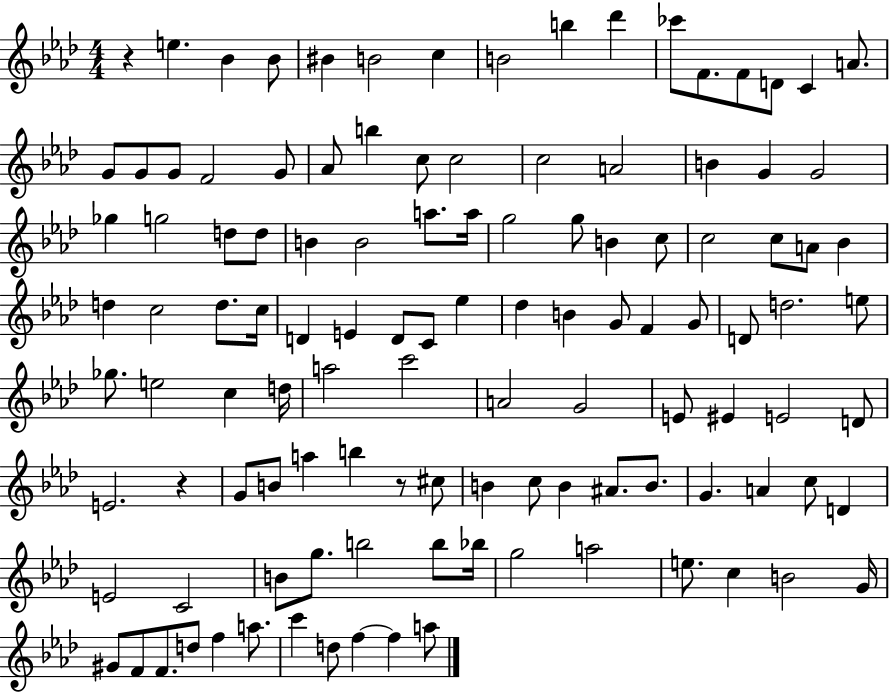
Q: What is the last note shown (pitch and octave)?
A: A5